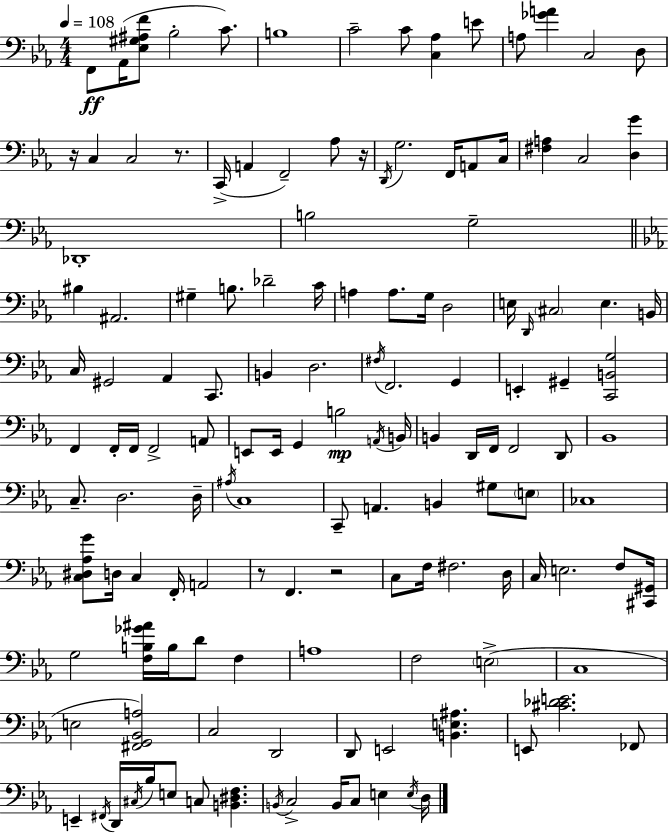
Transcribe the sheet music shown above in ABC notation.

X:1
T:
M:4/4
L:1/8
Q:1/4=108
K:Eb clef=bass
!ff!F,, (A,,/2 [E,^G,^A,F] .B,4 C3/2) | =B,8 | !tenuto!C4 C [C,A,]2 =E | =A, [_G=A]2 C,4 D, |
z/2 C,2 C,4 z3/2 | (!accent!C,,/2 =A,,2 !tenuto!F,,4) _A, z/2 | {/D,,/2} G,6 F,,/2 =A,, C,/2 | [^F,=A,]2 C,4 [D,G]2 |
._D,,8 | =B,4 !tenuto!G,4 ||
K:Eb clef=bass
^B,2 ^A,,6 | !tenuto!^G,2 =B,3/2 !tenuto!_D4 C/2 | =A,2 =A,3/2 G,/2 D,4 | =E,/2 {D,,/2} ^C,4 =E,3 =B,,/2 |
C,/2 ^G,,4 A,,2 C,,3/2 | =B,,2 D,6 | {/^F,/2} =F,,6 G,,2 | .=E,,2 !tenuto!^G,,2 [C,,=B,,=G,]4 |
F,,2 .F,,/2 F,,/2 !accent!F,,4 =A,, | =E,, =E,,/2 G,,2 !mp!=B,4 {/=A,,/2} =B,,/2 | =B,,2 D,,/2 F,,/2 F,,4 D,, | B,,8 |
!tenuto!C,3/2 D,6 !tenuto!D,/2 | {/^A,/2} C,8 | !tenuto!C,, =A,,3 =B,,2 ^G, =E, | _C,8 |
[C,^D,A,G] =D,/2 C,2 .F,,/2 =A,,4 | z F,,3 z4 | C, F,/2 ^F,6 D,/2 | C,/2 =E,6 F, [^C,,^G,,]/2 |
G,4 [F,=B,_G^A]/2 =B,/2 D F,2 | =A,8 | F,4 (!accent!=E,4 | C,8 |
=E,4 [^F,,G,,B,,=A,]4) | C,4 D,,4 | D,, =E,,4 [=B,,=E,^A,]3 | =E,, [^C_D=E]6 _F,, |
!tenuto!=E,,2 {/^F,,/2} D,,/2 {/^C,/2} B,/2 =E, =C, [=B,,^D,=F,]3 | {/=B,,/2} !accent!C,4 =B,,/2 C, =E,2 {/=E,/2} D,/2 |]